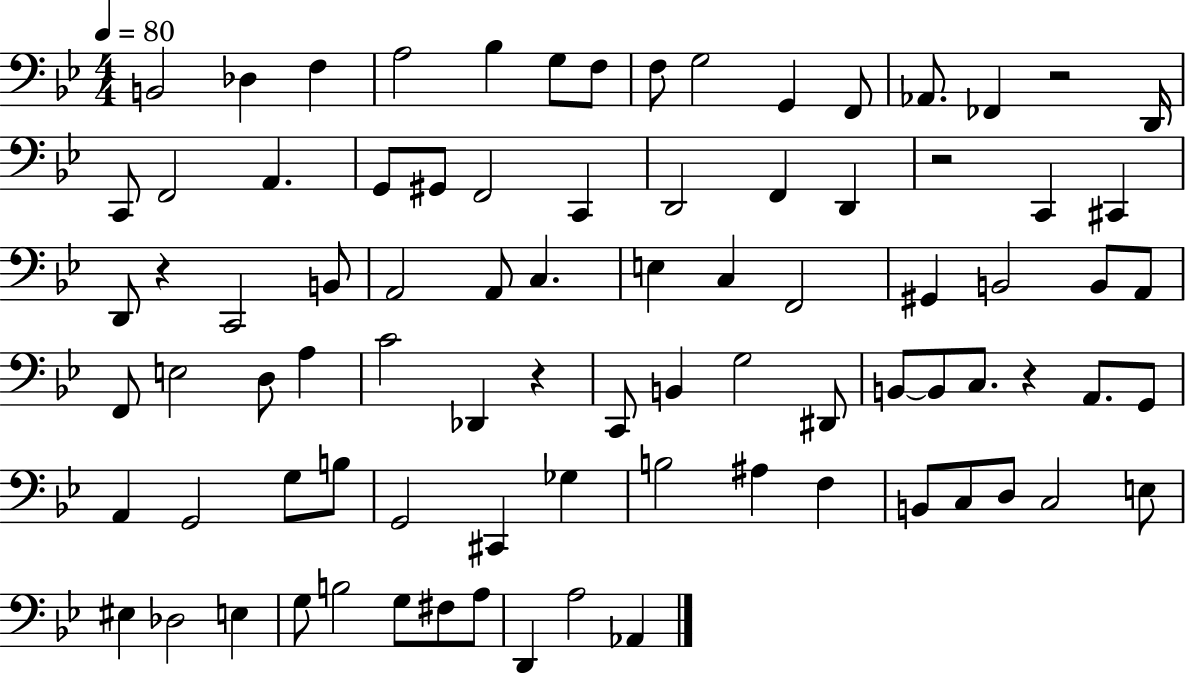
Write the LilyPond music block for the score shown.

{
  \clef bass
  \numericTimeSignature
  \time 4/4
  \key bes \major
  \tempo 4 = 80
  b,2 des4 f4 | a2 bes4 g8 f8 | f8 g2 g,4 f,8 | aes,8. fes,4 r2 d,16 | \break c,8 f,2 a,4. | g,8 gis,8 f,2 c,4 | d,2 f,4 d,4 | r2 c,4 cis,4 | \break d,8 r4 c,2 b,8 | a,2 a,8 c4. | e4 c4 f,2 | gis,4 b,2 b,8 a,8 | \break f,8 e2 d8 a4 | c'2 des,4 r4 | c,8 b,4 g2 dis,8 | b,8~ b,8 c8. r4 a,8. g,8 | \break a,4 g,2 g8 b8 | g,2 cis,4 ges4 | b2 ais4 f4 | b,8 c8 d8 c2 e8 | \break eis4 des2 e4 | g8 b2 g8 fis8 a8 | d,4 a2 aes,4 | \bar "|."
}